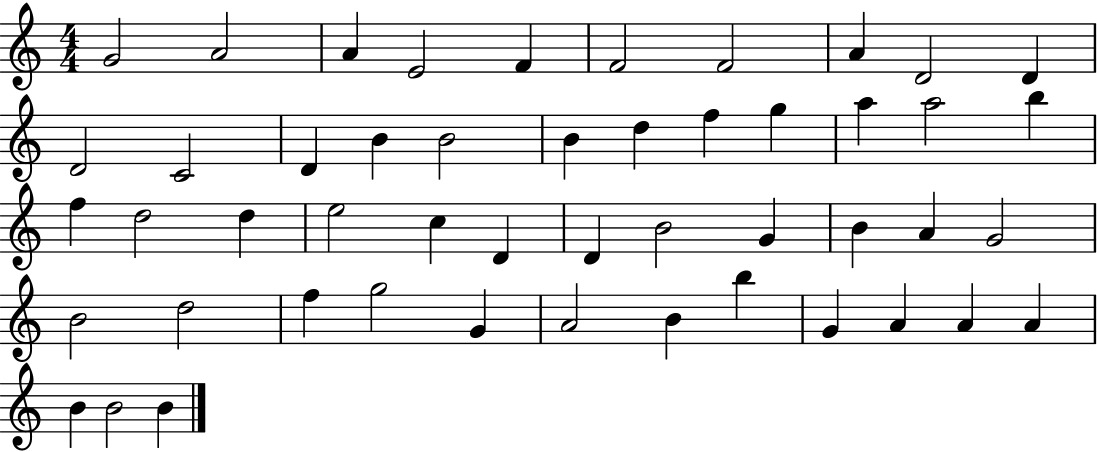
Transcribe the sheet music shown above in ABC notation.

X:1
T:
M:4/4
L:1/8
K:C
G4 A4 | A2 E4 F2 | F4 F4 | A2 D4 D2 |
D4 C4 | D2 B2 B4 | B2 d2 f2 g2 | a2 a4 b2 |
f2 d4 d2 | e4 c2 D2 | D2 B4 G2 | B2 A2 G4 |
B4 d4 | f2 g4 G2 | A4 B2 b2 | G2 A2 A2 A2 |
B2 B4 B2 |]